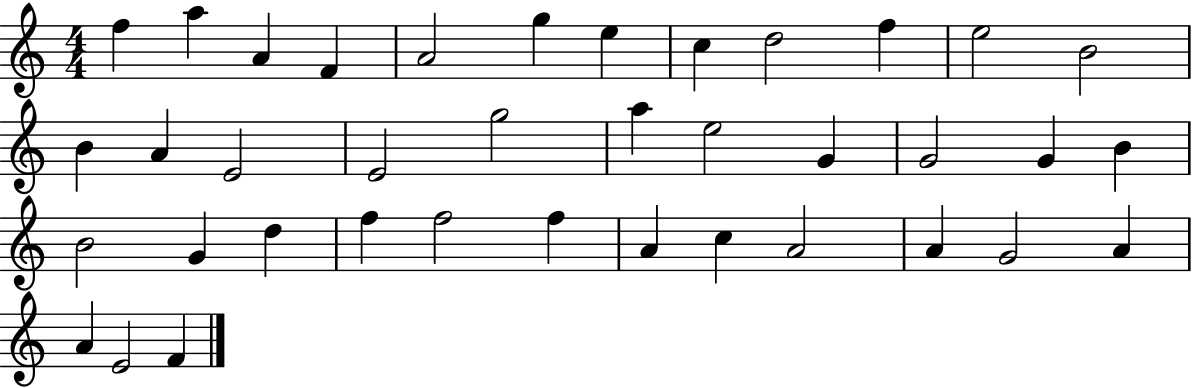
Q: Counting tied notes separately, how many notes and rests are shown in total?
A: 38